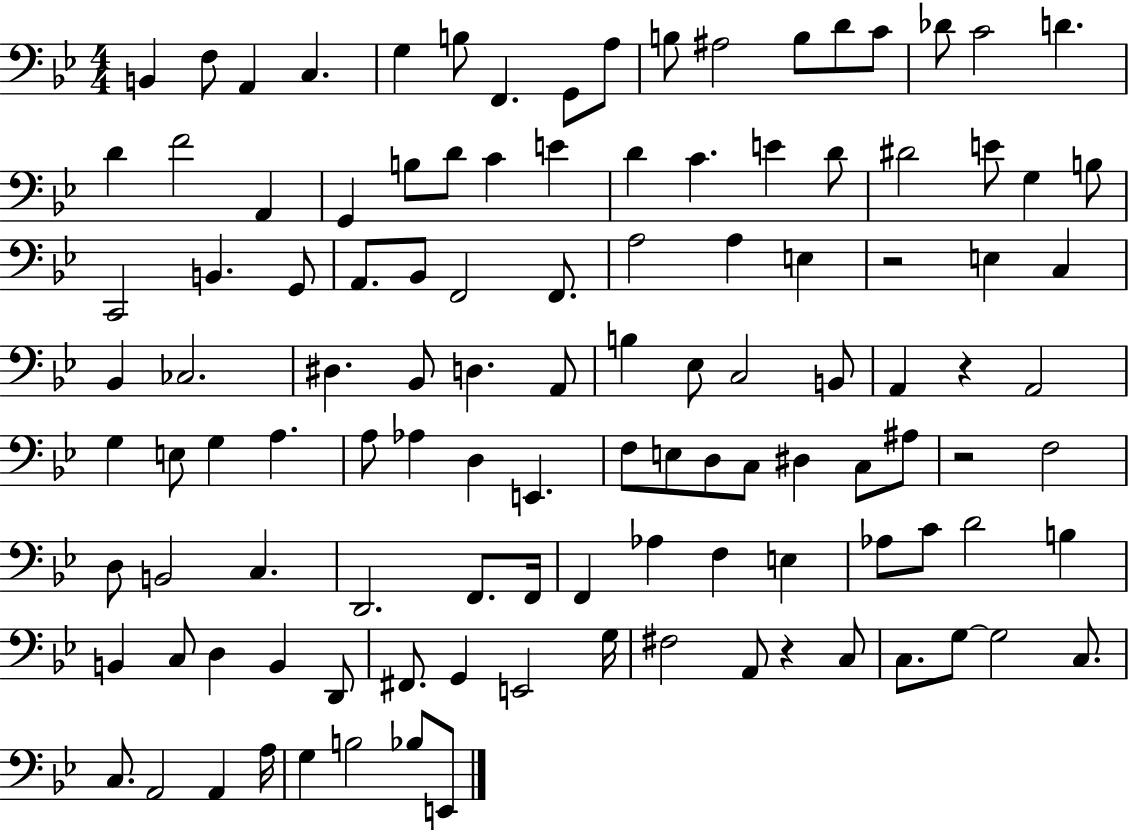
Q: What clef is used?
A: bass